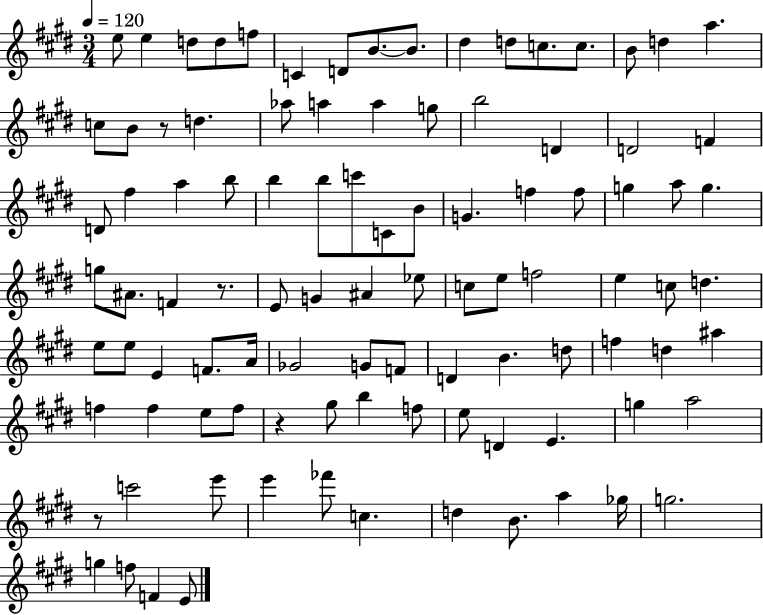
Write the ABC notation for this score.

X:1
T:
M:3/4
L:1/8
Q:1/4=120
K:E
e e2 =d =d =f | =C2 =D B3/2- B3/2 | d2 =d =c3/2 =c3/2 | B =d2 a3 |
=c B z =d3 | _a =a2 =a2 =g | b4 =D2 | =D4 =F2 |
=D f2 a2 b | b2 b =c' =C B | =G3 =f2 =f | =g2 a =g3 |
=g ^A3/2 =F2 z3/2 | E =G2 ^A2 _e | =c e =f4 | e2 =c =d3 |
e e E2 =F3/2 A/2 | _G4 =G =F | =D2 B3 =d | =f2 =d2 ^a2 |
=f2 =f2 e =f | z2 g b2 =f | e =D2 E3 | =g2 a4 |
z =c'4 e' | e'2 _f' =c3 | =d2 B3/2 a2 _g/2 | =g6 |
=g2 =f =F2 E |]